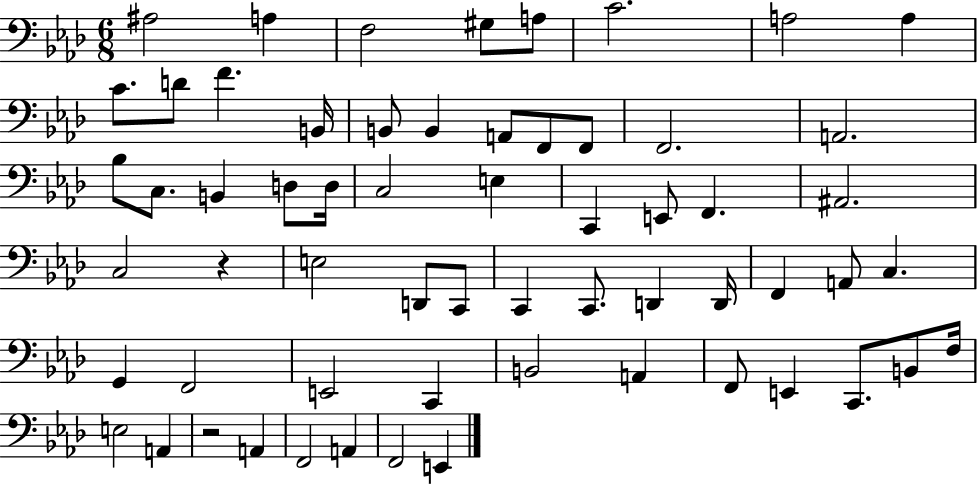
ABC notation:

X:1
T:
M:6/8
L:1/8
K:Ab clef=bass
^A,4 =A,2 | F,4 ^G, =A, | C6 | =A,4 =A,2 |
C3/2 =D F3 =B,,/2 | =B,, =B,,2 =A,, F,, F,, | F,,6 | =A,,6 |
B, C,3/2 =B,,2 =D, =D,/2 | C,4 =E,2 | C,,2 =E,, F,,3 | ^A,,6 |
C,4 z2 | =E,4 =D,, C,, | C,,2 C,,3/2 =D,,2 =D,,/2 | F,,2 =A,, C,3 |
G,,2 F,,4 | =E,,4 C,,2 | =B,,4 =A,,2 | F,, =E,,2 C,,3/2 =B,, F,/2 |
=E,4 =A,,2 | z4 =A,,2 | F,,4 =A,,2 | F,,4 =E,,2 |]